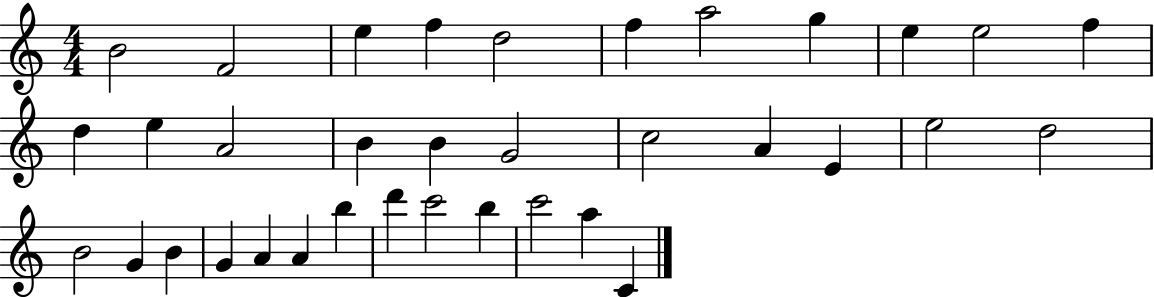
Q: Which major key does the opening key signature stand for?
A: C major